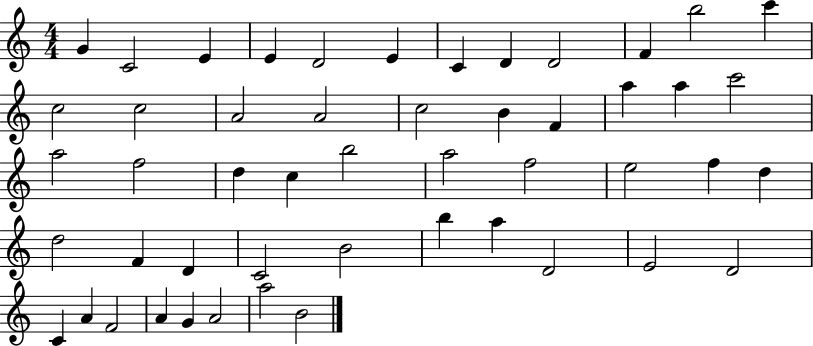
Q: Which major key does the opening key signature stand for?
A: C major